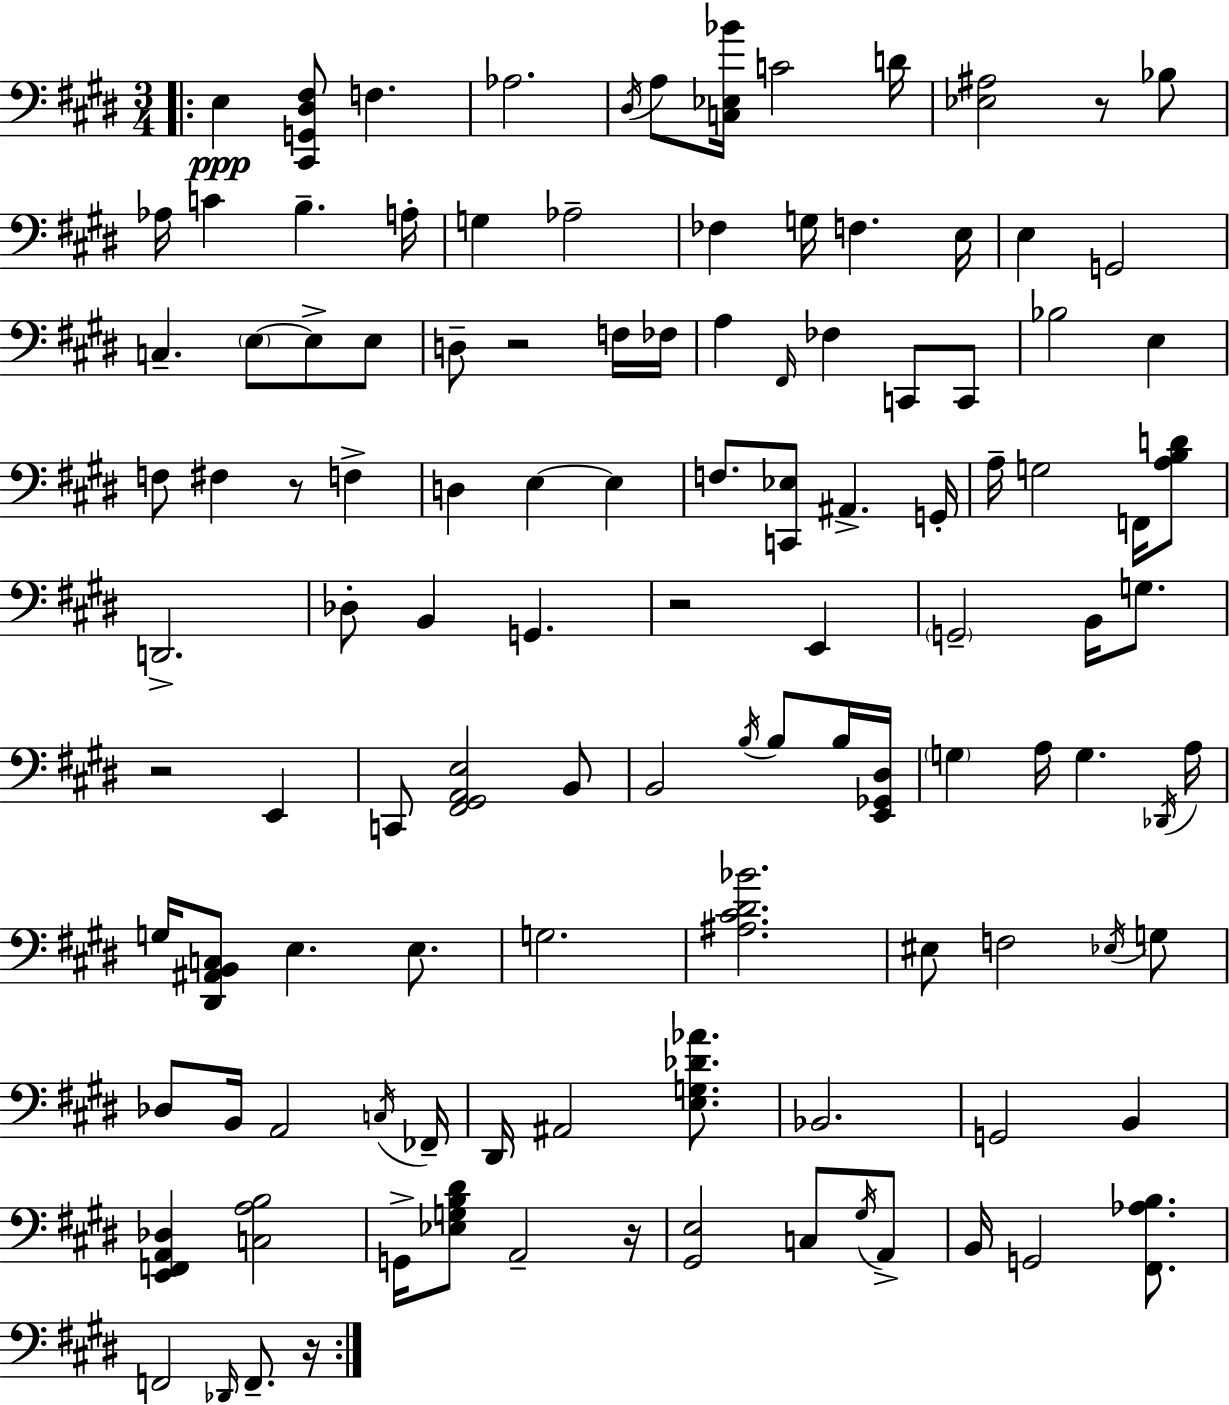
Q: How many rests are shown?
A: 7